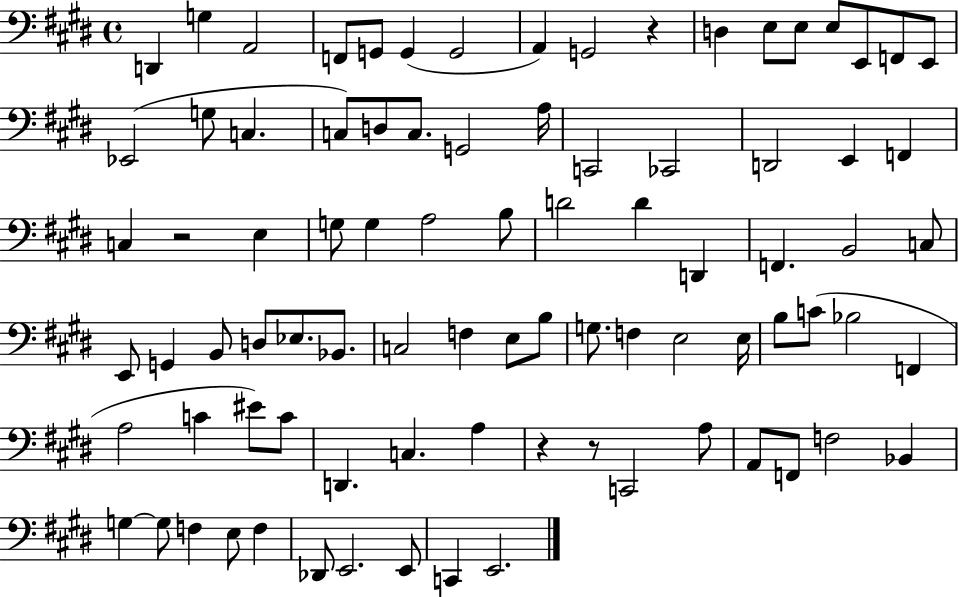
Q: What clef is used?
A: bass